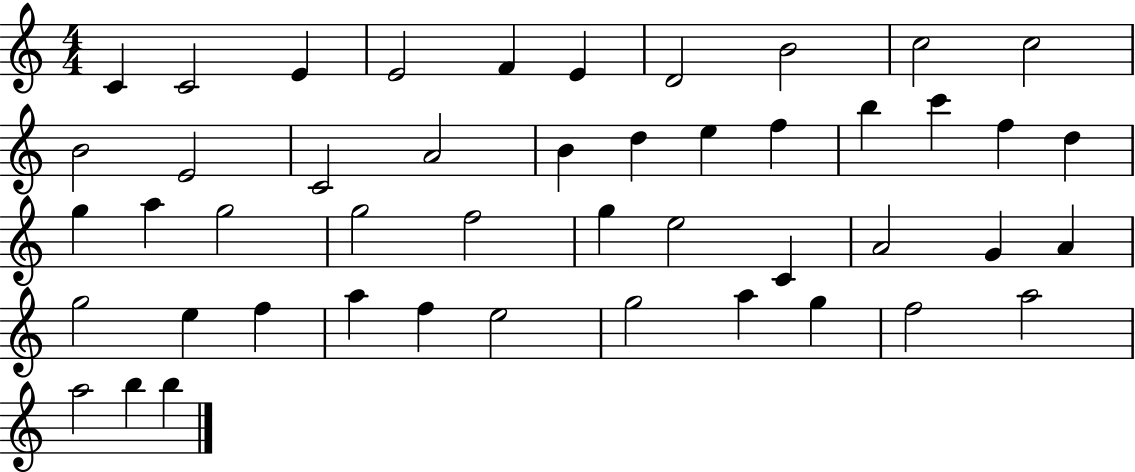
X:1
T:
M:4/4
L:1/8
K:C
C2 C4 E2 | E4 F2 E2 | D4 B4 | c4 c4 |
B4 E4 | C4 A4 | B2 d2 e2 f2 | b2 c'2 f2 d2 |
g2 a2 g4 | g4 f4 | g2 e4 C2 | A4 G2 A2 |
g4 e2 f2 | a2 f2 e4 | g4 a2 g2 | f4 a4 |
a4 b2 b2 |]